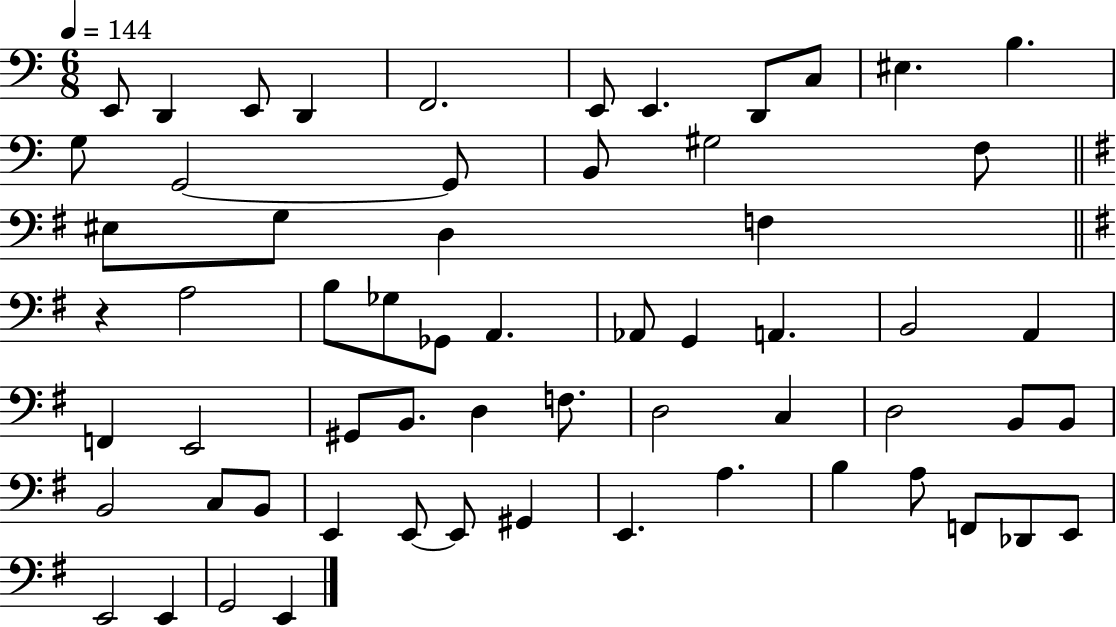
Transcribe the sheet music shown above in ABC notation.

X:1
T:
M:6/8
L:1/8
Q:1/4=144
K:C clef=bass
E,, D,,2 E,, D,,2 | F,,6 | E,, E,,3 D,, C, | ^E,3 B,3 |
G, G,,4- G,, | B,, ^G,4 F, ||
K:Em clef=bass
^E, G, D,2 =F,2 ||
K:G clef=bass
z2 A,4 | B, _G, _G,, A,,3 | _A,, G,,2 =A,,3 | B,,4 A,,2 |
=F,,2 E,,4 | ^G,, B,,3/2 D,2 =F,3/2 | D,4 C,2 | D,4 B,, B,, |
B,,4 C, B,, | E,,2 E,,- E,, ^G,,2 | E,,3 A,3 | B,2 A, =F,, _D,, E,, |
E,,4 E,,2 | G,,4 E,,2 |]